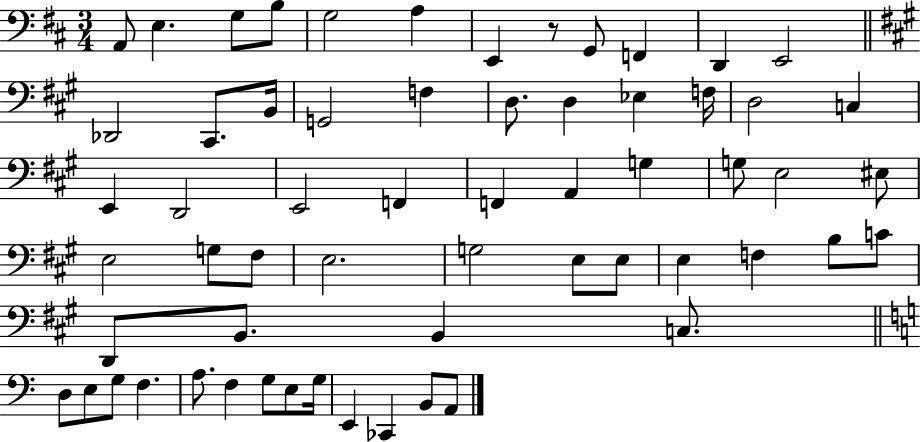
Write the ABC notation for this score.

X:1
T:
M:3/4
L:1/8
K:D clef=bass
A,, E,3 G, B, | G,4 A,2 | E,,2 z G,, =F,,2 | D,,2 E,,4 ||
K:A clef=bass
_D,,4 C,,3/2 B,,/2 | =G,,4 =F,2 | D,3/2 D,2 _E,2 =F,/2 | D,4 =C,2 |
E,,2 D,,4 | E,,4 =F,,2 | =F,,2 A,,2 =G,2 | =G, E,4 ^E, |
E,4 =G, F, | E,6 | =G,4 E, E, | E,2 =F,2 B, =C |
D,, B,,3/2 B,,2 =C,3/2 ||
K:Am clef=bass
D, E, G, F,3 | A,3/2 F,2 G, E, G,/2 | E,,2 _C,,2 B,, A,, |]